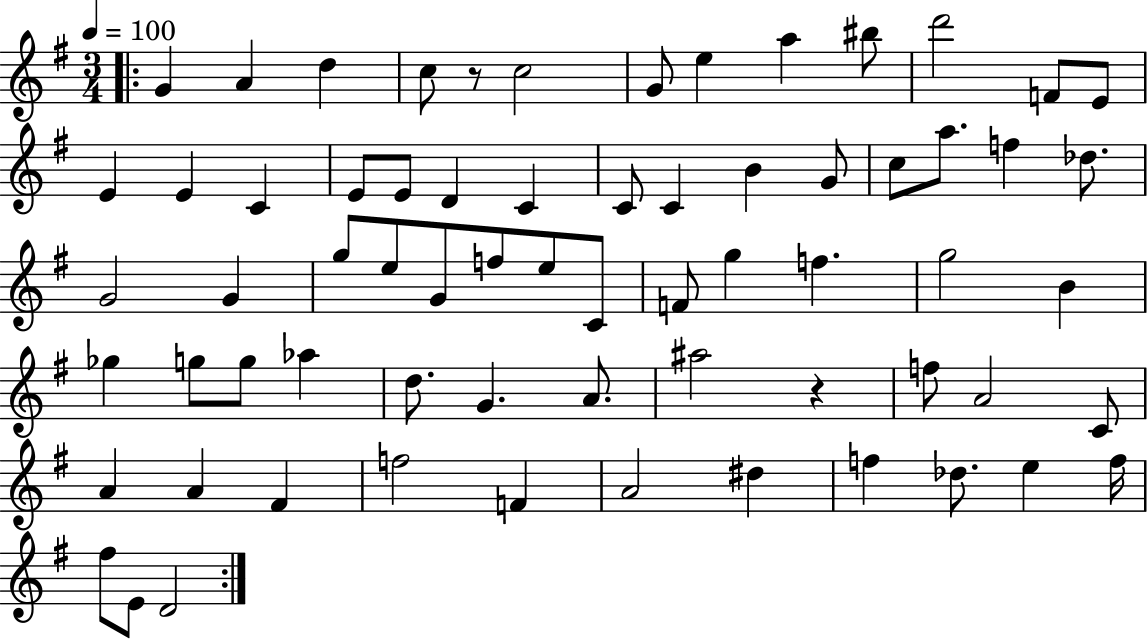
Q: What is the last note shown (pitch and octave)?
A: D4